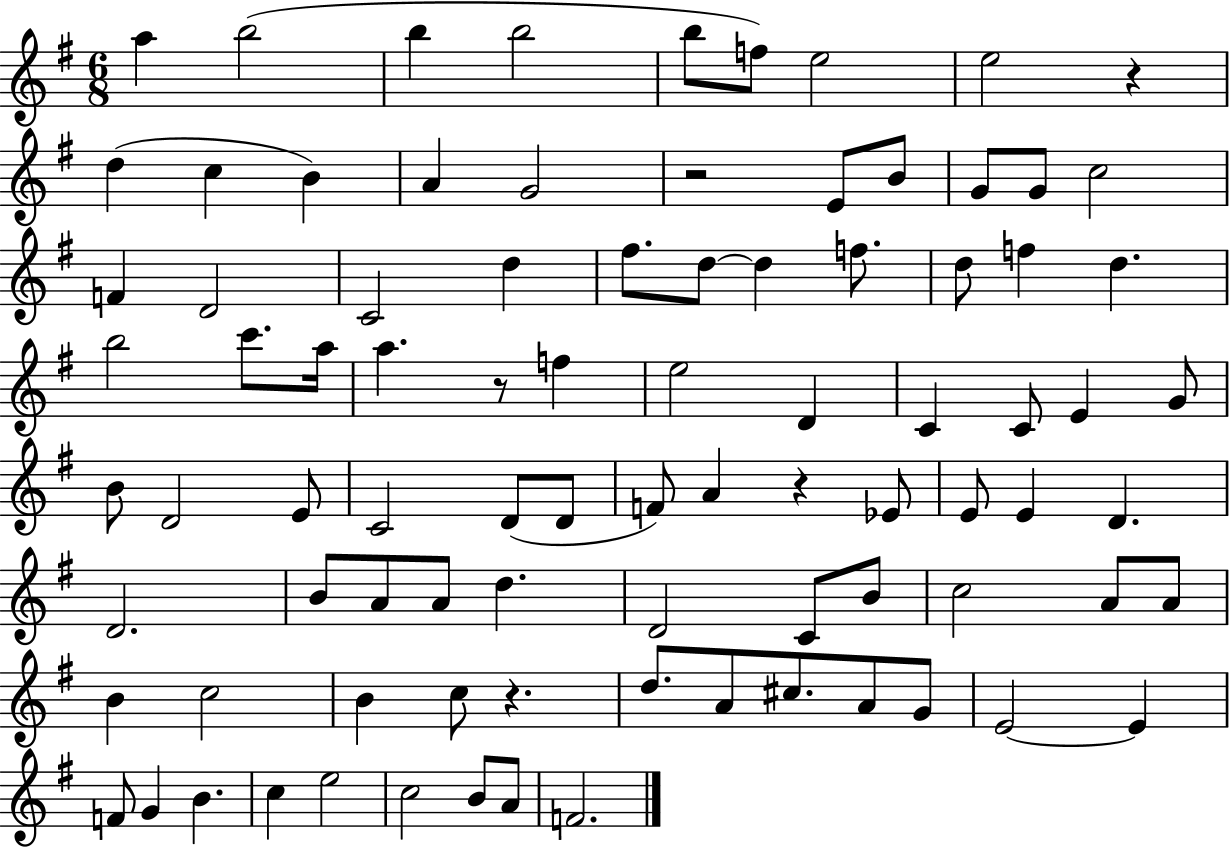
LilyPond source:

{
  \clef treble
  \numericTimeSignature
  \time 6/8
  \key g \major
  a''4 b''2( | b''4 b''2 | b''8 f''8) e''2 | e''2 r4 | \break d''4( c''4 b'4) | a'4 g'2 | r2 e'8 b'8 | g'8 g'8 c''2 | \break f'4 d'2 | c'2 d''4 | fis''8. d''8~ d''4 f''8. | d''8 f''4 d''4. | \break b''2 c'''8. a''16 | a''4. r8 f''4 | e''2 d'4 | c'4 c'8 e'4 g'8 | \break b'8 d'2 e'8 | c'2 d'8( d'8 | f'8) a'4 r4 ees'8 | e'8 e'4 d'4. | \break d'2. | b'8 a'8 a'8 d''4. | d'2 c'8 b'8 | c''2 a'8 a'8 | \break b'4 c''2 | b'4 c''8 r4. | d''8. a'8 cis''8. a'8 g'8 | e'2~ e'4 | \break f'8 g'4 b'4. | c''4 e''2 | c''2 b'8 a'8 | f'2. | \break \bar "|."
}